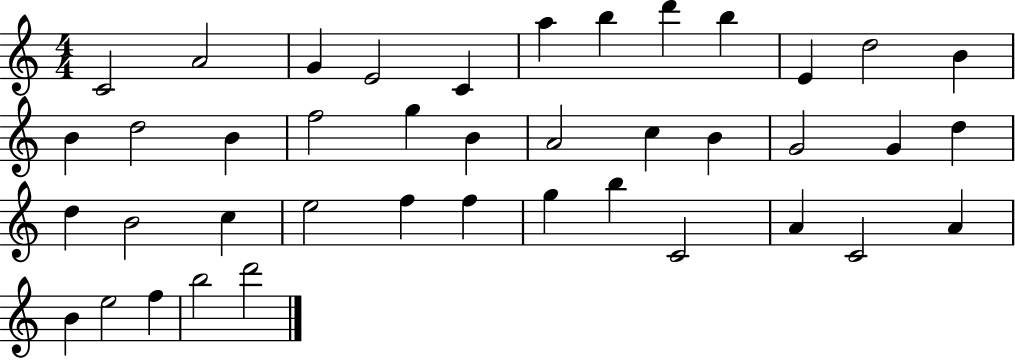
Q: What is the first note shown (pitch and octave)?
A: C4